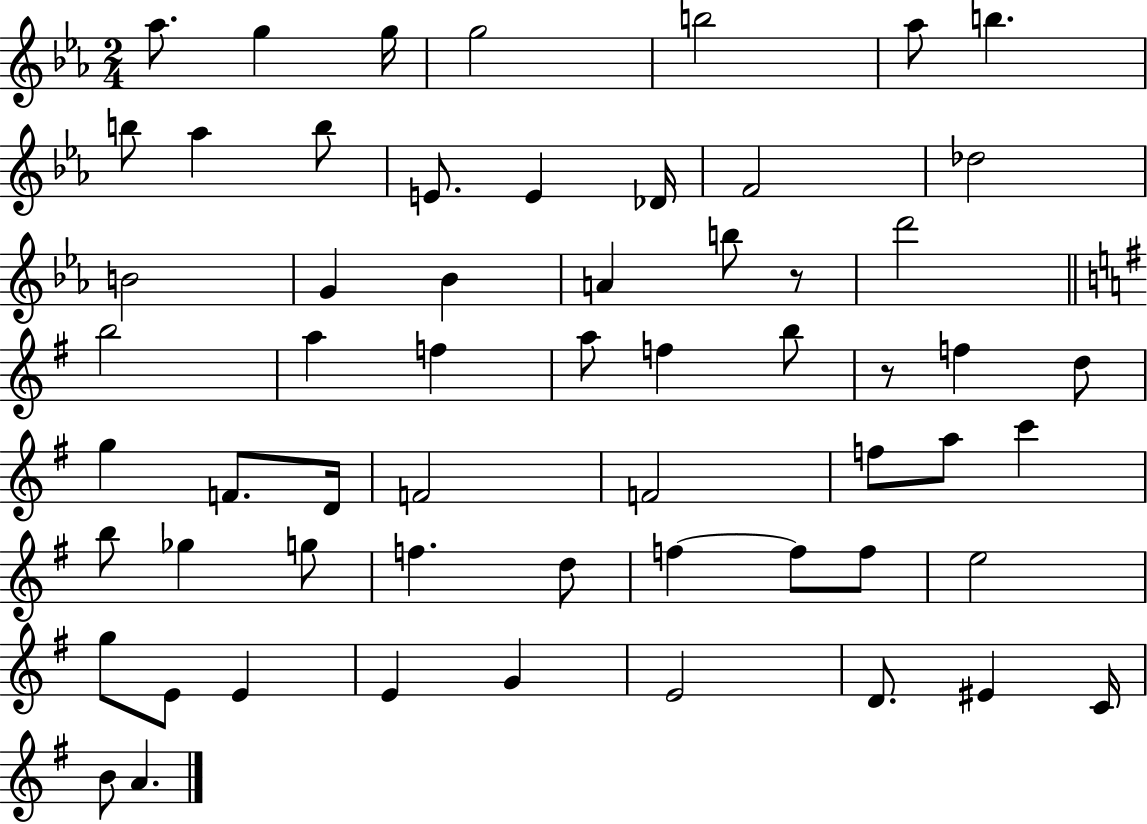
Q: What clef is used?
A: treble